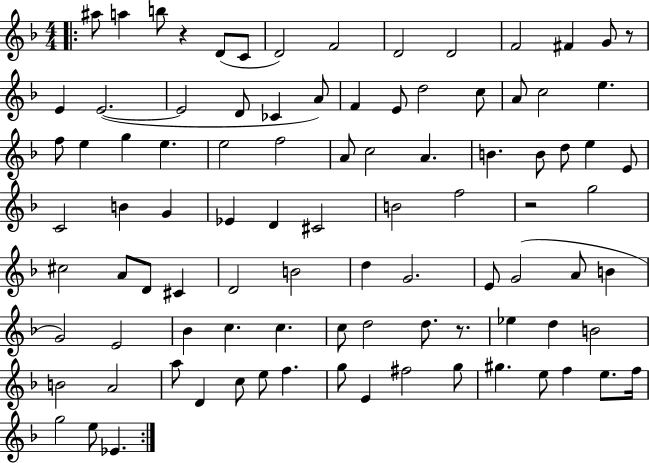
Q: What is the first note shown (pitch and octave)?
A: A#5